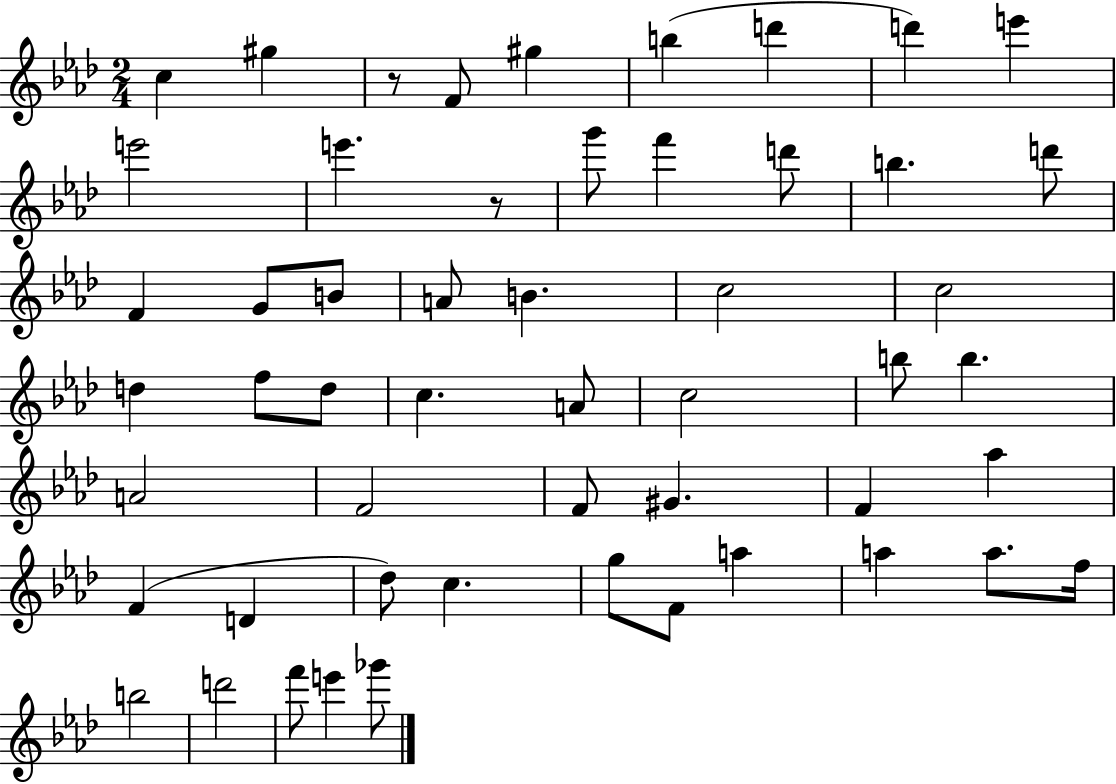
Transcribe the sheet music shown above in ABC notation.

X:1
T:
M:2/4
L:1/8
K:Ab
c2 ^g2 | z F ^g2 | (=b2 =d'2 | =d'2) =e'2 |
=e'4 | =e'3 z | g' f'2 =d' | =b3 =d' |
F2 G =B | =A =B3 | c4 | c4 |
=d2 f =d | c3 =A | c4 | =b =b3 |
=A4 | F4 | F ^G3 | F2 a2 |
(F2 =D2 | d) c3 | g F =a2 | =a2 =a3/2 f/2 |
=b4 | =d'4 | f' =e'2 _g' |]